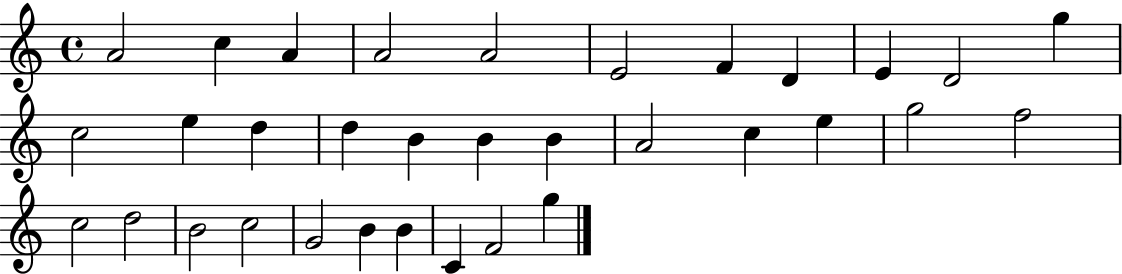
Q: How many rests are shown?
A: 0